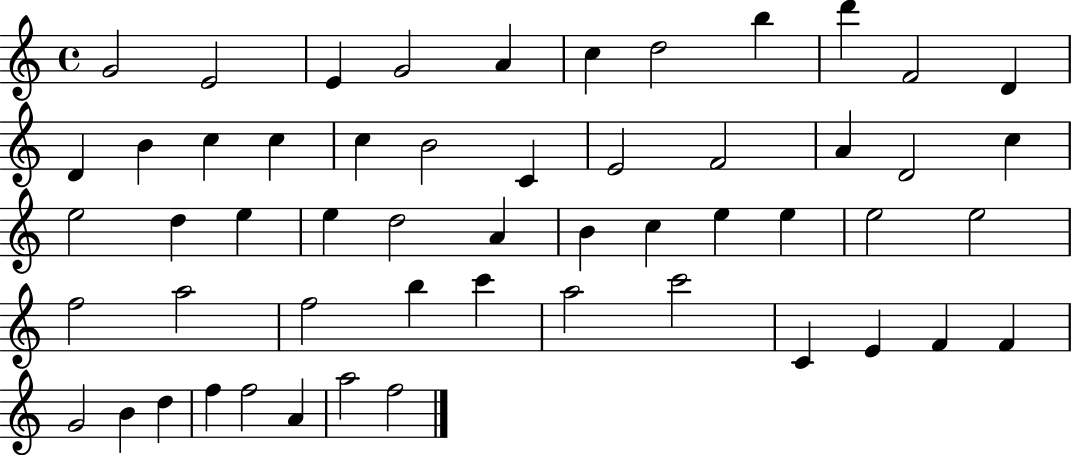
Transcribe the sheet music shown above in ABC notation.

X:1
T:
M:C
L:1/8
K:C
G4 E4 | E2 G4 A2 | c2 d4 b2 | d'2 F4 D2 |
D2 B2 c2 c2 | c2 B4 C2 | E4 F4 | A2 D4 c2 |
e4 d2 e2 | e2 d4 A2 | B2 c2 e2 e2 | e4 e4 |
f4 a4 | f4 b2 c'2 | a4 c'4 | C2 E2 F2 F2 |
G4 B2 d2 | f2 f4 A2 | a4 f4 |]